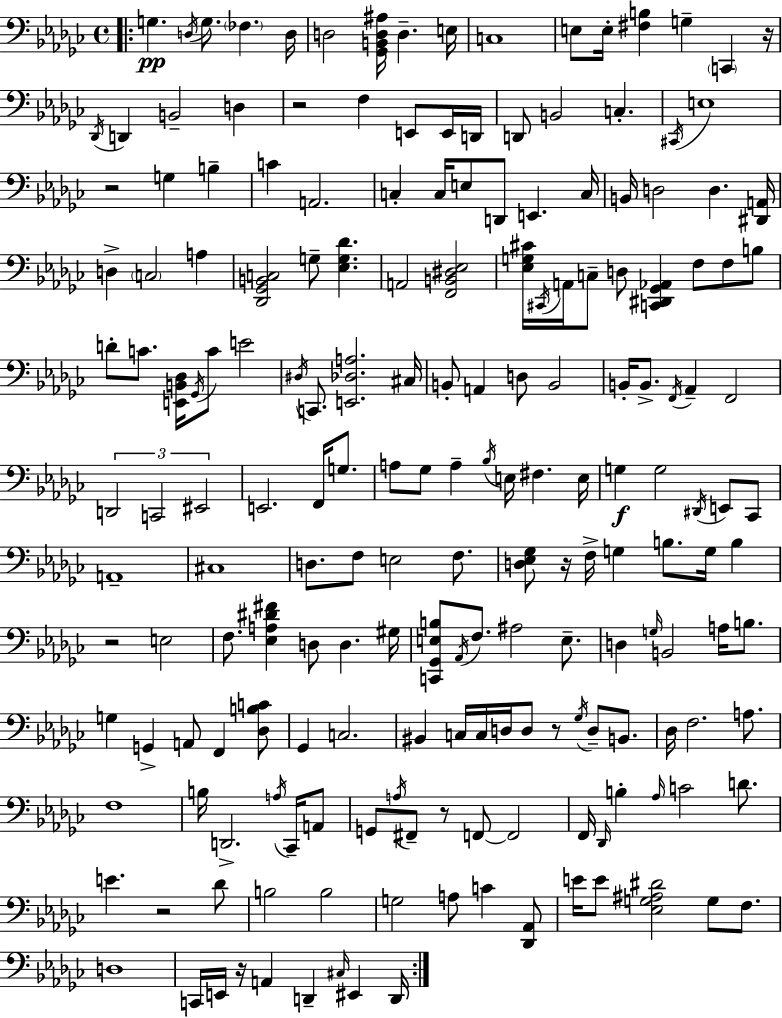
G3/q. {D3/s} G3/e. Fb3/q. D3/s D3/h [Gb2,B2,D3,A#3]/s D3/q. E3/s C3/w E3/e E3/s [F#3,B3]/q G3/q C2/q R/s {Db2/s} D2/q B2/h D3/q R/h F3/q E2/e E2/s D2/s D2/e B2/h C3/q. {C#2/s} E3/w R/h G3/q B3/q C4/q A2/h. C3/q C3/s E3/e D2/e E2/q. C3/s B2/s D3/h D3/q. [D#2,A2]/s D3/q C3/h A3/q [Db2,Gb2,B2,C3]/h G3/e [Eb3,G3,Db4]/q. A2/h [F2,B2,D#3,Eb3]/h [Eb3,G3,C#4]/s {C#2/s} A2/s C3/e D3/e [C2,D#2,Gb2,Ab2]/q F3/e F3/e B3/e D4/e C4/e. [E2,B2,Db3]/s {Gb2/s} C4/e E4/h {D#3/s} C2/e. [E2,Db3,A3]/h. C#3/s B2/e A2/q D3/e B2/h B2/s B2/e. {F2/s} Ab2/q F2/h 3(D2/h C2/h E#2/h) E2/h. F2/s G3/e. A3/e Gb3/e A3/q {Bb3/s} E3/s F#3/q. E3/s G3/q G3/h {D#2/s} E2/e Cb2/e A2/w C#3/w D3/e. F3/e E3/h F3/e. [D3,Eb3,Gb3]/e R/s F3/s G3/q B3/e. G3/s B3/q R/h E3/h F3/e. [Eb3,A3,D#4,F#4]/q D3/e D3/q. G#3/s [C2,Gb2,E3,B3]/e {Ab2/s} F3/e. A#3/h E3/e. D3/q {G3/s} B2/h A3/s B3/e. G3/q G2/q A2/e F2/q [Db3,B3,C4]/e Gb2/q C3/h. B#2/q C3/s C3/s D3/s D3/e R/e {Gb3/s} D3/e B2/e. Db3/s F3/h. A3/e. F3/w B3/s D2/h. {A3/s} Cb2/s A2/e G2/e {A3/s} F#2/e R/e F2/e F2/h F2/s {Db2/s} B3/q {Ab3/s} C4/h D4/e. E4/q. R/h Db4/e B3/h B3/h G3/h A3/e C4/q [Db2,Ab2]/e E4/s E4/e [Eb3,G3,A#3,D#4]/h G3/e F3/e. D3/w C2/s E2/s R/s A2/q D2/q {C#3/s} E#2/q D2/s